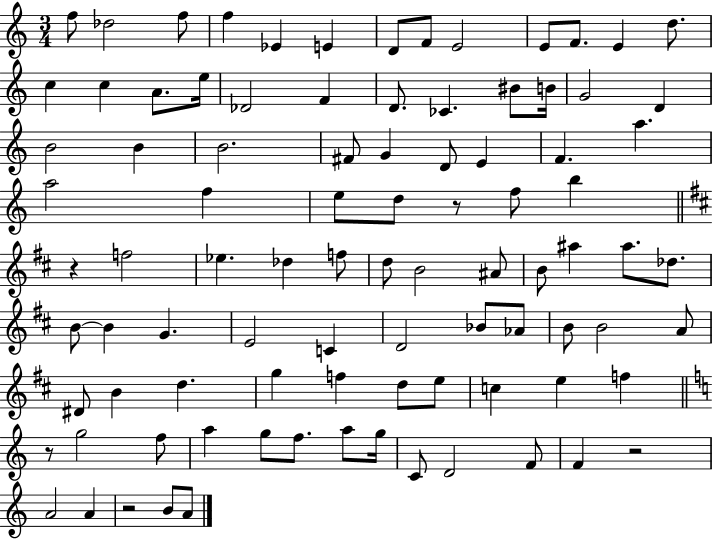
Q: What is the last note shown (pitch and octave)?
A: A4